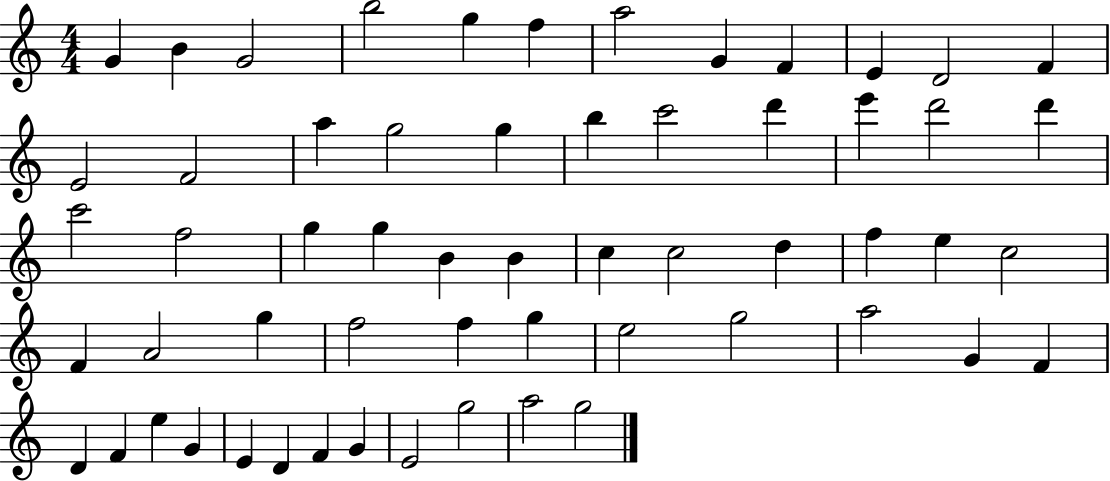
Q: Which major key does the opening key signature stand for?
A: C major